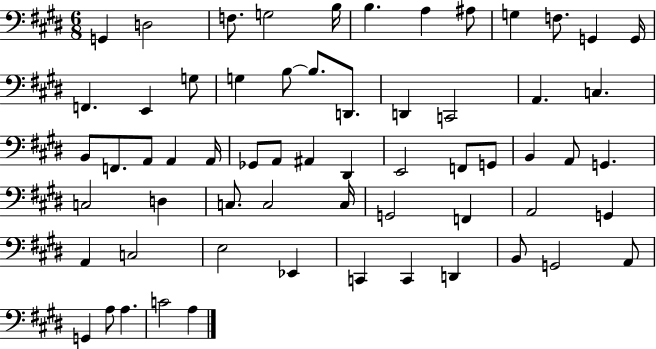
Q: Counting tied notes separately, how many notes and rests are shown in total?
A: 62